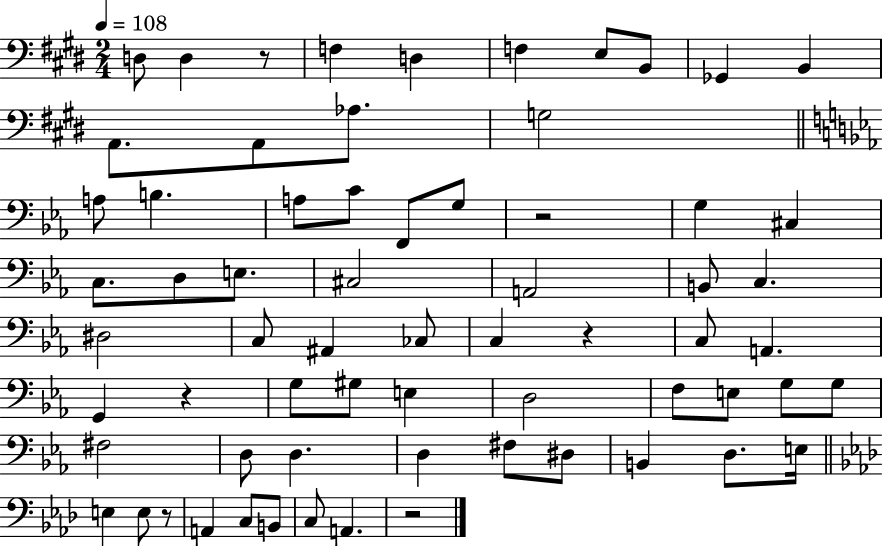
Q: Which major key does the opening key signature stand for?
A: E major